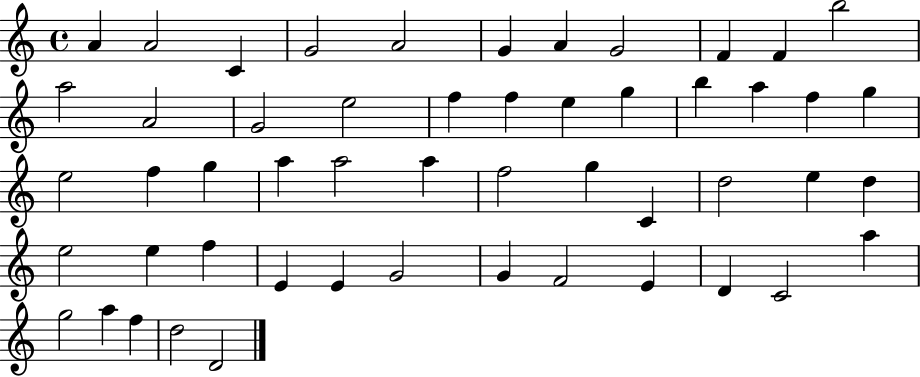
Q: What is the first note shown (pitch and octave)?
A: A4